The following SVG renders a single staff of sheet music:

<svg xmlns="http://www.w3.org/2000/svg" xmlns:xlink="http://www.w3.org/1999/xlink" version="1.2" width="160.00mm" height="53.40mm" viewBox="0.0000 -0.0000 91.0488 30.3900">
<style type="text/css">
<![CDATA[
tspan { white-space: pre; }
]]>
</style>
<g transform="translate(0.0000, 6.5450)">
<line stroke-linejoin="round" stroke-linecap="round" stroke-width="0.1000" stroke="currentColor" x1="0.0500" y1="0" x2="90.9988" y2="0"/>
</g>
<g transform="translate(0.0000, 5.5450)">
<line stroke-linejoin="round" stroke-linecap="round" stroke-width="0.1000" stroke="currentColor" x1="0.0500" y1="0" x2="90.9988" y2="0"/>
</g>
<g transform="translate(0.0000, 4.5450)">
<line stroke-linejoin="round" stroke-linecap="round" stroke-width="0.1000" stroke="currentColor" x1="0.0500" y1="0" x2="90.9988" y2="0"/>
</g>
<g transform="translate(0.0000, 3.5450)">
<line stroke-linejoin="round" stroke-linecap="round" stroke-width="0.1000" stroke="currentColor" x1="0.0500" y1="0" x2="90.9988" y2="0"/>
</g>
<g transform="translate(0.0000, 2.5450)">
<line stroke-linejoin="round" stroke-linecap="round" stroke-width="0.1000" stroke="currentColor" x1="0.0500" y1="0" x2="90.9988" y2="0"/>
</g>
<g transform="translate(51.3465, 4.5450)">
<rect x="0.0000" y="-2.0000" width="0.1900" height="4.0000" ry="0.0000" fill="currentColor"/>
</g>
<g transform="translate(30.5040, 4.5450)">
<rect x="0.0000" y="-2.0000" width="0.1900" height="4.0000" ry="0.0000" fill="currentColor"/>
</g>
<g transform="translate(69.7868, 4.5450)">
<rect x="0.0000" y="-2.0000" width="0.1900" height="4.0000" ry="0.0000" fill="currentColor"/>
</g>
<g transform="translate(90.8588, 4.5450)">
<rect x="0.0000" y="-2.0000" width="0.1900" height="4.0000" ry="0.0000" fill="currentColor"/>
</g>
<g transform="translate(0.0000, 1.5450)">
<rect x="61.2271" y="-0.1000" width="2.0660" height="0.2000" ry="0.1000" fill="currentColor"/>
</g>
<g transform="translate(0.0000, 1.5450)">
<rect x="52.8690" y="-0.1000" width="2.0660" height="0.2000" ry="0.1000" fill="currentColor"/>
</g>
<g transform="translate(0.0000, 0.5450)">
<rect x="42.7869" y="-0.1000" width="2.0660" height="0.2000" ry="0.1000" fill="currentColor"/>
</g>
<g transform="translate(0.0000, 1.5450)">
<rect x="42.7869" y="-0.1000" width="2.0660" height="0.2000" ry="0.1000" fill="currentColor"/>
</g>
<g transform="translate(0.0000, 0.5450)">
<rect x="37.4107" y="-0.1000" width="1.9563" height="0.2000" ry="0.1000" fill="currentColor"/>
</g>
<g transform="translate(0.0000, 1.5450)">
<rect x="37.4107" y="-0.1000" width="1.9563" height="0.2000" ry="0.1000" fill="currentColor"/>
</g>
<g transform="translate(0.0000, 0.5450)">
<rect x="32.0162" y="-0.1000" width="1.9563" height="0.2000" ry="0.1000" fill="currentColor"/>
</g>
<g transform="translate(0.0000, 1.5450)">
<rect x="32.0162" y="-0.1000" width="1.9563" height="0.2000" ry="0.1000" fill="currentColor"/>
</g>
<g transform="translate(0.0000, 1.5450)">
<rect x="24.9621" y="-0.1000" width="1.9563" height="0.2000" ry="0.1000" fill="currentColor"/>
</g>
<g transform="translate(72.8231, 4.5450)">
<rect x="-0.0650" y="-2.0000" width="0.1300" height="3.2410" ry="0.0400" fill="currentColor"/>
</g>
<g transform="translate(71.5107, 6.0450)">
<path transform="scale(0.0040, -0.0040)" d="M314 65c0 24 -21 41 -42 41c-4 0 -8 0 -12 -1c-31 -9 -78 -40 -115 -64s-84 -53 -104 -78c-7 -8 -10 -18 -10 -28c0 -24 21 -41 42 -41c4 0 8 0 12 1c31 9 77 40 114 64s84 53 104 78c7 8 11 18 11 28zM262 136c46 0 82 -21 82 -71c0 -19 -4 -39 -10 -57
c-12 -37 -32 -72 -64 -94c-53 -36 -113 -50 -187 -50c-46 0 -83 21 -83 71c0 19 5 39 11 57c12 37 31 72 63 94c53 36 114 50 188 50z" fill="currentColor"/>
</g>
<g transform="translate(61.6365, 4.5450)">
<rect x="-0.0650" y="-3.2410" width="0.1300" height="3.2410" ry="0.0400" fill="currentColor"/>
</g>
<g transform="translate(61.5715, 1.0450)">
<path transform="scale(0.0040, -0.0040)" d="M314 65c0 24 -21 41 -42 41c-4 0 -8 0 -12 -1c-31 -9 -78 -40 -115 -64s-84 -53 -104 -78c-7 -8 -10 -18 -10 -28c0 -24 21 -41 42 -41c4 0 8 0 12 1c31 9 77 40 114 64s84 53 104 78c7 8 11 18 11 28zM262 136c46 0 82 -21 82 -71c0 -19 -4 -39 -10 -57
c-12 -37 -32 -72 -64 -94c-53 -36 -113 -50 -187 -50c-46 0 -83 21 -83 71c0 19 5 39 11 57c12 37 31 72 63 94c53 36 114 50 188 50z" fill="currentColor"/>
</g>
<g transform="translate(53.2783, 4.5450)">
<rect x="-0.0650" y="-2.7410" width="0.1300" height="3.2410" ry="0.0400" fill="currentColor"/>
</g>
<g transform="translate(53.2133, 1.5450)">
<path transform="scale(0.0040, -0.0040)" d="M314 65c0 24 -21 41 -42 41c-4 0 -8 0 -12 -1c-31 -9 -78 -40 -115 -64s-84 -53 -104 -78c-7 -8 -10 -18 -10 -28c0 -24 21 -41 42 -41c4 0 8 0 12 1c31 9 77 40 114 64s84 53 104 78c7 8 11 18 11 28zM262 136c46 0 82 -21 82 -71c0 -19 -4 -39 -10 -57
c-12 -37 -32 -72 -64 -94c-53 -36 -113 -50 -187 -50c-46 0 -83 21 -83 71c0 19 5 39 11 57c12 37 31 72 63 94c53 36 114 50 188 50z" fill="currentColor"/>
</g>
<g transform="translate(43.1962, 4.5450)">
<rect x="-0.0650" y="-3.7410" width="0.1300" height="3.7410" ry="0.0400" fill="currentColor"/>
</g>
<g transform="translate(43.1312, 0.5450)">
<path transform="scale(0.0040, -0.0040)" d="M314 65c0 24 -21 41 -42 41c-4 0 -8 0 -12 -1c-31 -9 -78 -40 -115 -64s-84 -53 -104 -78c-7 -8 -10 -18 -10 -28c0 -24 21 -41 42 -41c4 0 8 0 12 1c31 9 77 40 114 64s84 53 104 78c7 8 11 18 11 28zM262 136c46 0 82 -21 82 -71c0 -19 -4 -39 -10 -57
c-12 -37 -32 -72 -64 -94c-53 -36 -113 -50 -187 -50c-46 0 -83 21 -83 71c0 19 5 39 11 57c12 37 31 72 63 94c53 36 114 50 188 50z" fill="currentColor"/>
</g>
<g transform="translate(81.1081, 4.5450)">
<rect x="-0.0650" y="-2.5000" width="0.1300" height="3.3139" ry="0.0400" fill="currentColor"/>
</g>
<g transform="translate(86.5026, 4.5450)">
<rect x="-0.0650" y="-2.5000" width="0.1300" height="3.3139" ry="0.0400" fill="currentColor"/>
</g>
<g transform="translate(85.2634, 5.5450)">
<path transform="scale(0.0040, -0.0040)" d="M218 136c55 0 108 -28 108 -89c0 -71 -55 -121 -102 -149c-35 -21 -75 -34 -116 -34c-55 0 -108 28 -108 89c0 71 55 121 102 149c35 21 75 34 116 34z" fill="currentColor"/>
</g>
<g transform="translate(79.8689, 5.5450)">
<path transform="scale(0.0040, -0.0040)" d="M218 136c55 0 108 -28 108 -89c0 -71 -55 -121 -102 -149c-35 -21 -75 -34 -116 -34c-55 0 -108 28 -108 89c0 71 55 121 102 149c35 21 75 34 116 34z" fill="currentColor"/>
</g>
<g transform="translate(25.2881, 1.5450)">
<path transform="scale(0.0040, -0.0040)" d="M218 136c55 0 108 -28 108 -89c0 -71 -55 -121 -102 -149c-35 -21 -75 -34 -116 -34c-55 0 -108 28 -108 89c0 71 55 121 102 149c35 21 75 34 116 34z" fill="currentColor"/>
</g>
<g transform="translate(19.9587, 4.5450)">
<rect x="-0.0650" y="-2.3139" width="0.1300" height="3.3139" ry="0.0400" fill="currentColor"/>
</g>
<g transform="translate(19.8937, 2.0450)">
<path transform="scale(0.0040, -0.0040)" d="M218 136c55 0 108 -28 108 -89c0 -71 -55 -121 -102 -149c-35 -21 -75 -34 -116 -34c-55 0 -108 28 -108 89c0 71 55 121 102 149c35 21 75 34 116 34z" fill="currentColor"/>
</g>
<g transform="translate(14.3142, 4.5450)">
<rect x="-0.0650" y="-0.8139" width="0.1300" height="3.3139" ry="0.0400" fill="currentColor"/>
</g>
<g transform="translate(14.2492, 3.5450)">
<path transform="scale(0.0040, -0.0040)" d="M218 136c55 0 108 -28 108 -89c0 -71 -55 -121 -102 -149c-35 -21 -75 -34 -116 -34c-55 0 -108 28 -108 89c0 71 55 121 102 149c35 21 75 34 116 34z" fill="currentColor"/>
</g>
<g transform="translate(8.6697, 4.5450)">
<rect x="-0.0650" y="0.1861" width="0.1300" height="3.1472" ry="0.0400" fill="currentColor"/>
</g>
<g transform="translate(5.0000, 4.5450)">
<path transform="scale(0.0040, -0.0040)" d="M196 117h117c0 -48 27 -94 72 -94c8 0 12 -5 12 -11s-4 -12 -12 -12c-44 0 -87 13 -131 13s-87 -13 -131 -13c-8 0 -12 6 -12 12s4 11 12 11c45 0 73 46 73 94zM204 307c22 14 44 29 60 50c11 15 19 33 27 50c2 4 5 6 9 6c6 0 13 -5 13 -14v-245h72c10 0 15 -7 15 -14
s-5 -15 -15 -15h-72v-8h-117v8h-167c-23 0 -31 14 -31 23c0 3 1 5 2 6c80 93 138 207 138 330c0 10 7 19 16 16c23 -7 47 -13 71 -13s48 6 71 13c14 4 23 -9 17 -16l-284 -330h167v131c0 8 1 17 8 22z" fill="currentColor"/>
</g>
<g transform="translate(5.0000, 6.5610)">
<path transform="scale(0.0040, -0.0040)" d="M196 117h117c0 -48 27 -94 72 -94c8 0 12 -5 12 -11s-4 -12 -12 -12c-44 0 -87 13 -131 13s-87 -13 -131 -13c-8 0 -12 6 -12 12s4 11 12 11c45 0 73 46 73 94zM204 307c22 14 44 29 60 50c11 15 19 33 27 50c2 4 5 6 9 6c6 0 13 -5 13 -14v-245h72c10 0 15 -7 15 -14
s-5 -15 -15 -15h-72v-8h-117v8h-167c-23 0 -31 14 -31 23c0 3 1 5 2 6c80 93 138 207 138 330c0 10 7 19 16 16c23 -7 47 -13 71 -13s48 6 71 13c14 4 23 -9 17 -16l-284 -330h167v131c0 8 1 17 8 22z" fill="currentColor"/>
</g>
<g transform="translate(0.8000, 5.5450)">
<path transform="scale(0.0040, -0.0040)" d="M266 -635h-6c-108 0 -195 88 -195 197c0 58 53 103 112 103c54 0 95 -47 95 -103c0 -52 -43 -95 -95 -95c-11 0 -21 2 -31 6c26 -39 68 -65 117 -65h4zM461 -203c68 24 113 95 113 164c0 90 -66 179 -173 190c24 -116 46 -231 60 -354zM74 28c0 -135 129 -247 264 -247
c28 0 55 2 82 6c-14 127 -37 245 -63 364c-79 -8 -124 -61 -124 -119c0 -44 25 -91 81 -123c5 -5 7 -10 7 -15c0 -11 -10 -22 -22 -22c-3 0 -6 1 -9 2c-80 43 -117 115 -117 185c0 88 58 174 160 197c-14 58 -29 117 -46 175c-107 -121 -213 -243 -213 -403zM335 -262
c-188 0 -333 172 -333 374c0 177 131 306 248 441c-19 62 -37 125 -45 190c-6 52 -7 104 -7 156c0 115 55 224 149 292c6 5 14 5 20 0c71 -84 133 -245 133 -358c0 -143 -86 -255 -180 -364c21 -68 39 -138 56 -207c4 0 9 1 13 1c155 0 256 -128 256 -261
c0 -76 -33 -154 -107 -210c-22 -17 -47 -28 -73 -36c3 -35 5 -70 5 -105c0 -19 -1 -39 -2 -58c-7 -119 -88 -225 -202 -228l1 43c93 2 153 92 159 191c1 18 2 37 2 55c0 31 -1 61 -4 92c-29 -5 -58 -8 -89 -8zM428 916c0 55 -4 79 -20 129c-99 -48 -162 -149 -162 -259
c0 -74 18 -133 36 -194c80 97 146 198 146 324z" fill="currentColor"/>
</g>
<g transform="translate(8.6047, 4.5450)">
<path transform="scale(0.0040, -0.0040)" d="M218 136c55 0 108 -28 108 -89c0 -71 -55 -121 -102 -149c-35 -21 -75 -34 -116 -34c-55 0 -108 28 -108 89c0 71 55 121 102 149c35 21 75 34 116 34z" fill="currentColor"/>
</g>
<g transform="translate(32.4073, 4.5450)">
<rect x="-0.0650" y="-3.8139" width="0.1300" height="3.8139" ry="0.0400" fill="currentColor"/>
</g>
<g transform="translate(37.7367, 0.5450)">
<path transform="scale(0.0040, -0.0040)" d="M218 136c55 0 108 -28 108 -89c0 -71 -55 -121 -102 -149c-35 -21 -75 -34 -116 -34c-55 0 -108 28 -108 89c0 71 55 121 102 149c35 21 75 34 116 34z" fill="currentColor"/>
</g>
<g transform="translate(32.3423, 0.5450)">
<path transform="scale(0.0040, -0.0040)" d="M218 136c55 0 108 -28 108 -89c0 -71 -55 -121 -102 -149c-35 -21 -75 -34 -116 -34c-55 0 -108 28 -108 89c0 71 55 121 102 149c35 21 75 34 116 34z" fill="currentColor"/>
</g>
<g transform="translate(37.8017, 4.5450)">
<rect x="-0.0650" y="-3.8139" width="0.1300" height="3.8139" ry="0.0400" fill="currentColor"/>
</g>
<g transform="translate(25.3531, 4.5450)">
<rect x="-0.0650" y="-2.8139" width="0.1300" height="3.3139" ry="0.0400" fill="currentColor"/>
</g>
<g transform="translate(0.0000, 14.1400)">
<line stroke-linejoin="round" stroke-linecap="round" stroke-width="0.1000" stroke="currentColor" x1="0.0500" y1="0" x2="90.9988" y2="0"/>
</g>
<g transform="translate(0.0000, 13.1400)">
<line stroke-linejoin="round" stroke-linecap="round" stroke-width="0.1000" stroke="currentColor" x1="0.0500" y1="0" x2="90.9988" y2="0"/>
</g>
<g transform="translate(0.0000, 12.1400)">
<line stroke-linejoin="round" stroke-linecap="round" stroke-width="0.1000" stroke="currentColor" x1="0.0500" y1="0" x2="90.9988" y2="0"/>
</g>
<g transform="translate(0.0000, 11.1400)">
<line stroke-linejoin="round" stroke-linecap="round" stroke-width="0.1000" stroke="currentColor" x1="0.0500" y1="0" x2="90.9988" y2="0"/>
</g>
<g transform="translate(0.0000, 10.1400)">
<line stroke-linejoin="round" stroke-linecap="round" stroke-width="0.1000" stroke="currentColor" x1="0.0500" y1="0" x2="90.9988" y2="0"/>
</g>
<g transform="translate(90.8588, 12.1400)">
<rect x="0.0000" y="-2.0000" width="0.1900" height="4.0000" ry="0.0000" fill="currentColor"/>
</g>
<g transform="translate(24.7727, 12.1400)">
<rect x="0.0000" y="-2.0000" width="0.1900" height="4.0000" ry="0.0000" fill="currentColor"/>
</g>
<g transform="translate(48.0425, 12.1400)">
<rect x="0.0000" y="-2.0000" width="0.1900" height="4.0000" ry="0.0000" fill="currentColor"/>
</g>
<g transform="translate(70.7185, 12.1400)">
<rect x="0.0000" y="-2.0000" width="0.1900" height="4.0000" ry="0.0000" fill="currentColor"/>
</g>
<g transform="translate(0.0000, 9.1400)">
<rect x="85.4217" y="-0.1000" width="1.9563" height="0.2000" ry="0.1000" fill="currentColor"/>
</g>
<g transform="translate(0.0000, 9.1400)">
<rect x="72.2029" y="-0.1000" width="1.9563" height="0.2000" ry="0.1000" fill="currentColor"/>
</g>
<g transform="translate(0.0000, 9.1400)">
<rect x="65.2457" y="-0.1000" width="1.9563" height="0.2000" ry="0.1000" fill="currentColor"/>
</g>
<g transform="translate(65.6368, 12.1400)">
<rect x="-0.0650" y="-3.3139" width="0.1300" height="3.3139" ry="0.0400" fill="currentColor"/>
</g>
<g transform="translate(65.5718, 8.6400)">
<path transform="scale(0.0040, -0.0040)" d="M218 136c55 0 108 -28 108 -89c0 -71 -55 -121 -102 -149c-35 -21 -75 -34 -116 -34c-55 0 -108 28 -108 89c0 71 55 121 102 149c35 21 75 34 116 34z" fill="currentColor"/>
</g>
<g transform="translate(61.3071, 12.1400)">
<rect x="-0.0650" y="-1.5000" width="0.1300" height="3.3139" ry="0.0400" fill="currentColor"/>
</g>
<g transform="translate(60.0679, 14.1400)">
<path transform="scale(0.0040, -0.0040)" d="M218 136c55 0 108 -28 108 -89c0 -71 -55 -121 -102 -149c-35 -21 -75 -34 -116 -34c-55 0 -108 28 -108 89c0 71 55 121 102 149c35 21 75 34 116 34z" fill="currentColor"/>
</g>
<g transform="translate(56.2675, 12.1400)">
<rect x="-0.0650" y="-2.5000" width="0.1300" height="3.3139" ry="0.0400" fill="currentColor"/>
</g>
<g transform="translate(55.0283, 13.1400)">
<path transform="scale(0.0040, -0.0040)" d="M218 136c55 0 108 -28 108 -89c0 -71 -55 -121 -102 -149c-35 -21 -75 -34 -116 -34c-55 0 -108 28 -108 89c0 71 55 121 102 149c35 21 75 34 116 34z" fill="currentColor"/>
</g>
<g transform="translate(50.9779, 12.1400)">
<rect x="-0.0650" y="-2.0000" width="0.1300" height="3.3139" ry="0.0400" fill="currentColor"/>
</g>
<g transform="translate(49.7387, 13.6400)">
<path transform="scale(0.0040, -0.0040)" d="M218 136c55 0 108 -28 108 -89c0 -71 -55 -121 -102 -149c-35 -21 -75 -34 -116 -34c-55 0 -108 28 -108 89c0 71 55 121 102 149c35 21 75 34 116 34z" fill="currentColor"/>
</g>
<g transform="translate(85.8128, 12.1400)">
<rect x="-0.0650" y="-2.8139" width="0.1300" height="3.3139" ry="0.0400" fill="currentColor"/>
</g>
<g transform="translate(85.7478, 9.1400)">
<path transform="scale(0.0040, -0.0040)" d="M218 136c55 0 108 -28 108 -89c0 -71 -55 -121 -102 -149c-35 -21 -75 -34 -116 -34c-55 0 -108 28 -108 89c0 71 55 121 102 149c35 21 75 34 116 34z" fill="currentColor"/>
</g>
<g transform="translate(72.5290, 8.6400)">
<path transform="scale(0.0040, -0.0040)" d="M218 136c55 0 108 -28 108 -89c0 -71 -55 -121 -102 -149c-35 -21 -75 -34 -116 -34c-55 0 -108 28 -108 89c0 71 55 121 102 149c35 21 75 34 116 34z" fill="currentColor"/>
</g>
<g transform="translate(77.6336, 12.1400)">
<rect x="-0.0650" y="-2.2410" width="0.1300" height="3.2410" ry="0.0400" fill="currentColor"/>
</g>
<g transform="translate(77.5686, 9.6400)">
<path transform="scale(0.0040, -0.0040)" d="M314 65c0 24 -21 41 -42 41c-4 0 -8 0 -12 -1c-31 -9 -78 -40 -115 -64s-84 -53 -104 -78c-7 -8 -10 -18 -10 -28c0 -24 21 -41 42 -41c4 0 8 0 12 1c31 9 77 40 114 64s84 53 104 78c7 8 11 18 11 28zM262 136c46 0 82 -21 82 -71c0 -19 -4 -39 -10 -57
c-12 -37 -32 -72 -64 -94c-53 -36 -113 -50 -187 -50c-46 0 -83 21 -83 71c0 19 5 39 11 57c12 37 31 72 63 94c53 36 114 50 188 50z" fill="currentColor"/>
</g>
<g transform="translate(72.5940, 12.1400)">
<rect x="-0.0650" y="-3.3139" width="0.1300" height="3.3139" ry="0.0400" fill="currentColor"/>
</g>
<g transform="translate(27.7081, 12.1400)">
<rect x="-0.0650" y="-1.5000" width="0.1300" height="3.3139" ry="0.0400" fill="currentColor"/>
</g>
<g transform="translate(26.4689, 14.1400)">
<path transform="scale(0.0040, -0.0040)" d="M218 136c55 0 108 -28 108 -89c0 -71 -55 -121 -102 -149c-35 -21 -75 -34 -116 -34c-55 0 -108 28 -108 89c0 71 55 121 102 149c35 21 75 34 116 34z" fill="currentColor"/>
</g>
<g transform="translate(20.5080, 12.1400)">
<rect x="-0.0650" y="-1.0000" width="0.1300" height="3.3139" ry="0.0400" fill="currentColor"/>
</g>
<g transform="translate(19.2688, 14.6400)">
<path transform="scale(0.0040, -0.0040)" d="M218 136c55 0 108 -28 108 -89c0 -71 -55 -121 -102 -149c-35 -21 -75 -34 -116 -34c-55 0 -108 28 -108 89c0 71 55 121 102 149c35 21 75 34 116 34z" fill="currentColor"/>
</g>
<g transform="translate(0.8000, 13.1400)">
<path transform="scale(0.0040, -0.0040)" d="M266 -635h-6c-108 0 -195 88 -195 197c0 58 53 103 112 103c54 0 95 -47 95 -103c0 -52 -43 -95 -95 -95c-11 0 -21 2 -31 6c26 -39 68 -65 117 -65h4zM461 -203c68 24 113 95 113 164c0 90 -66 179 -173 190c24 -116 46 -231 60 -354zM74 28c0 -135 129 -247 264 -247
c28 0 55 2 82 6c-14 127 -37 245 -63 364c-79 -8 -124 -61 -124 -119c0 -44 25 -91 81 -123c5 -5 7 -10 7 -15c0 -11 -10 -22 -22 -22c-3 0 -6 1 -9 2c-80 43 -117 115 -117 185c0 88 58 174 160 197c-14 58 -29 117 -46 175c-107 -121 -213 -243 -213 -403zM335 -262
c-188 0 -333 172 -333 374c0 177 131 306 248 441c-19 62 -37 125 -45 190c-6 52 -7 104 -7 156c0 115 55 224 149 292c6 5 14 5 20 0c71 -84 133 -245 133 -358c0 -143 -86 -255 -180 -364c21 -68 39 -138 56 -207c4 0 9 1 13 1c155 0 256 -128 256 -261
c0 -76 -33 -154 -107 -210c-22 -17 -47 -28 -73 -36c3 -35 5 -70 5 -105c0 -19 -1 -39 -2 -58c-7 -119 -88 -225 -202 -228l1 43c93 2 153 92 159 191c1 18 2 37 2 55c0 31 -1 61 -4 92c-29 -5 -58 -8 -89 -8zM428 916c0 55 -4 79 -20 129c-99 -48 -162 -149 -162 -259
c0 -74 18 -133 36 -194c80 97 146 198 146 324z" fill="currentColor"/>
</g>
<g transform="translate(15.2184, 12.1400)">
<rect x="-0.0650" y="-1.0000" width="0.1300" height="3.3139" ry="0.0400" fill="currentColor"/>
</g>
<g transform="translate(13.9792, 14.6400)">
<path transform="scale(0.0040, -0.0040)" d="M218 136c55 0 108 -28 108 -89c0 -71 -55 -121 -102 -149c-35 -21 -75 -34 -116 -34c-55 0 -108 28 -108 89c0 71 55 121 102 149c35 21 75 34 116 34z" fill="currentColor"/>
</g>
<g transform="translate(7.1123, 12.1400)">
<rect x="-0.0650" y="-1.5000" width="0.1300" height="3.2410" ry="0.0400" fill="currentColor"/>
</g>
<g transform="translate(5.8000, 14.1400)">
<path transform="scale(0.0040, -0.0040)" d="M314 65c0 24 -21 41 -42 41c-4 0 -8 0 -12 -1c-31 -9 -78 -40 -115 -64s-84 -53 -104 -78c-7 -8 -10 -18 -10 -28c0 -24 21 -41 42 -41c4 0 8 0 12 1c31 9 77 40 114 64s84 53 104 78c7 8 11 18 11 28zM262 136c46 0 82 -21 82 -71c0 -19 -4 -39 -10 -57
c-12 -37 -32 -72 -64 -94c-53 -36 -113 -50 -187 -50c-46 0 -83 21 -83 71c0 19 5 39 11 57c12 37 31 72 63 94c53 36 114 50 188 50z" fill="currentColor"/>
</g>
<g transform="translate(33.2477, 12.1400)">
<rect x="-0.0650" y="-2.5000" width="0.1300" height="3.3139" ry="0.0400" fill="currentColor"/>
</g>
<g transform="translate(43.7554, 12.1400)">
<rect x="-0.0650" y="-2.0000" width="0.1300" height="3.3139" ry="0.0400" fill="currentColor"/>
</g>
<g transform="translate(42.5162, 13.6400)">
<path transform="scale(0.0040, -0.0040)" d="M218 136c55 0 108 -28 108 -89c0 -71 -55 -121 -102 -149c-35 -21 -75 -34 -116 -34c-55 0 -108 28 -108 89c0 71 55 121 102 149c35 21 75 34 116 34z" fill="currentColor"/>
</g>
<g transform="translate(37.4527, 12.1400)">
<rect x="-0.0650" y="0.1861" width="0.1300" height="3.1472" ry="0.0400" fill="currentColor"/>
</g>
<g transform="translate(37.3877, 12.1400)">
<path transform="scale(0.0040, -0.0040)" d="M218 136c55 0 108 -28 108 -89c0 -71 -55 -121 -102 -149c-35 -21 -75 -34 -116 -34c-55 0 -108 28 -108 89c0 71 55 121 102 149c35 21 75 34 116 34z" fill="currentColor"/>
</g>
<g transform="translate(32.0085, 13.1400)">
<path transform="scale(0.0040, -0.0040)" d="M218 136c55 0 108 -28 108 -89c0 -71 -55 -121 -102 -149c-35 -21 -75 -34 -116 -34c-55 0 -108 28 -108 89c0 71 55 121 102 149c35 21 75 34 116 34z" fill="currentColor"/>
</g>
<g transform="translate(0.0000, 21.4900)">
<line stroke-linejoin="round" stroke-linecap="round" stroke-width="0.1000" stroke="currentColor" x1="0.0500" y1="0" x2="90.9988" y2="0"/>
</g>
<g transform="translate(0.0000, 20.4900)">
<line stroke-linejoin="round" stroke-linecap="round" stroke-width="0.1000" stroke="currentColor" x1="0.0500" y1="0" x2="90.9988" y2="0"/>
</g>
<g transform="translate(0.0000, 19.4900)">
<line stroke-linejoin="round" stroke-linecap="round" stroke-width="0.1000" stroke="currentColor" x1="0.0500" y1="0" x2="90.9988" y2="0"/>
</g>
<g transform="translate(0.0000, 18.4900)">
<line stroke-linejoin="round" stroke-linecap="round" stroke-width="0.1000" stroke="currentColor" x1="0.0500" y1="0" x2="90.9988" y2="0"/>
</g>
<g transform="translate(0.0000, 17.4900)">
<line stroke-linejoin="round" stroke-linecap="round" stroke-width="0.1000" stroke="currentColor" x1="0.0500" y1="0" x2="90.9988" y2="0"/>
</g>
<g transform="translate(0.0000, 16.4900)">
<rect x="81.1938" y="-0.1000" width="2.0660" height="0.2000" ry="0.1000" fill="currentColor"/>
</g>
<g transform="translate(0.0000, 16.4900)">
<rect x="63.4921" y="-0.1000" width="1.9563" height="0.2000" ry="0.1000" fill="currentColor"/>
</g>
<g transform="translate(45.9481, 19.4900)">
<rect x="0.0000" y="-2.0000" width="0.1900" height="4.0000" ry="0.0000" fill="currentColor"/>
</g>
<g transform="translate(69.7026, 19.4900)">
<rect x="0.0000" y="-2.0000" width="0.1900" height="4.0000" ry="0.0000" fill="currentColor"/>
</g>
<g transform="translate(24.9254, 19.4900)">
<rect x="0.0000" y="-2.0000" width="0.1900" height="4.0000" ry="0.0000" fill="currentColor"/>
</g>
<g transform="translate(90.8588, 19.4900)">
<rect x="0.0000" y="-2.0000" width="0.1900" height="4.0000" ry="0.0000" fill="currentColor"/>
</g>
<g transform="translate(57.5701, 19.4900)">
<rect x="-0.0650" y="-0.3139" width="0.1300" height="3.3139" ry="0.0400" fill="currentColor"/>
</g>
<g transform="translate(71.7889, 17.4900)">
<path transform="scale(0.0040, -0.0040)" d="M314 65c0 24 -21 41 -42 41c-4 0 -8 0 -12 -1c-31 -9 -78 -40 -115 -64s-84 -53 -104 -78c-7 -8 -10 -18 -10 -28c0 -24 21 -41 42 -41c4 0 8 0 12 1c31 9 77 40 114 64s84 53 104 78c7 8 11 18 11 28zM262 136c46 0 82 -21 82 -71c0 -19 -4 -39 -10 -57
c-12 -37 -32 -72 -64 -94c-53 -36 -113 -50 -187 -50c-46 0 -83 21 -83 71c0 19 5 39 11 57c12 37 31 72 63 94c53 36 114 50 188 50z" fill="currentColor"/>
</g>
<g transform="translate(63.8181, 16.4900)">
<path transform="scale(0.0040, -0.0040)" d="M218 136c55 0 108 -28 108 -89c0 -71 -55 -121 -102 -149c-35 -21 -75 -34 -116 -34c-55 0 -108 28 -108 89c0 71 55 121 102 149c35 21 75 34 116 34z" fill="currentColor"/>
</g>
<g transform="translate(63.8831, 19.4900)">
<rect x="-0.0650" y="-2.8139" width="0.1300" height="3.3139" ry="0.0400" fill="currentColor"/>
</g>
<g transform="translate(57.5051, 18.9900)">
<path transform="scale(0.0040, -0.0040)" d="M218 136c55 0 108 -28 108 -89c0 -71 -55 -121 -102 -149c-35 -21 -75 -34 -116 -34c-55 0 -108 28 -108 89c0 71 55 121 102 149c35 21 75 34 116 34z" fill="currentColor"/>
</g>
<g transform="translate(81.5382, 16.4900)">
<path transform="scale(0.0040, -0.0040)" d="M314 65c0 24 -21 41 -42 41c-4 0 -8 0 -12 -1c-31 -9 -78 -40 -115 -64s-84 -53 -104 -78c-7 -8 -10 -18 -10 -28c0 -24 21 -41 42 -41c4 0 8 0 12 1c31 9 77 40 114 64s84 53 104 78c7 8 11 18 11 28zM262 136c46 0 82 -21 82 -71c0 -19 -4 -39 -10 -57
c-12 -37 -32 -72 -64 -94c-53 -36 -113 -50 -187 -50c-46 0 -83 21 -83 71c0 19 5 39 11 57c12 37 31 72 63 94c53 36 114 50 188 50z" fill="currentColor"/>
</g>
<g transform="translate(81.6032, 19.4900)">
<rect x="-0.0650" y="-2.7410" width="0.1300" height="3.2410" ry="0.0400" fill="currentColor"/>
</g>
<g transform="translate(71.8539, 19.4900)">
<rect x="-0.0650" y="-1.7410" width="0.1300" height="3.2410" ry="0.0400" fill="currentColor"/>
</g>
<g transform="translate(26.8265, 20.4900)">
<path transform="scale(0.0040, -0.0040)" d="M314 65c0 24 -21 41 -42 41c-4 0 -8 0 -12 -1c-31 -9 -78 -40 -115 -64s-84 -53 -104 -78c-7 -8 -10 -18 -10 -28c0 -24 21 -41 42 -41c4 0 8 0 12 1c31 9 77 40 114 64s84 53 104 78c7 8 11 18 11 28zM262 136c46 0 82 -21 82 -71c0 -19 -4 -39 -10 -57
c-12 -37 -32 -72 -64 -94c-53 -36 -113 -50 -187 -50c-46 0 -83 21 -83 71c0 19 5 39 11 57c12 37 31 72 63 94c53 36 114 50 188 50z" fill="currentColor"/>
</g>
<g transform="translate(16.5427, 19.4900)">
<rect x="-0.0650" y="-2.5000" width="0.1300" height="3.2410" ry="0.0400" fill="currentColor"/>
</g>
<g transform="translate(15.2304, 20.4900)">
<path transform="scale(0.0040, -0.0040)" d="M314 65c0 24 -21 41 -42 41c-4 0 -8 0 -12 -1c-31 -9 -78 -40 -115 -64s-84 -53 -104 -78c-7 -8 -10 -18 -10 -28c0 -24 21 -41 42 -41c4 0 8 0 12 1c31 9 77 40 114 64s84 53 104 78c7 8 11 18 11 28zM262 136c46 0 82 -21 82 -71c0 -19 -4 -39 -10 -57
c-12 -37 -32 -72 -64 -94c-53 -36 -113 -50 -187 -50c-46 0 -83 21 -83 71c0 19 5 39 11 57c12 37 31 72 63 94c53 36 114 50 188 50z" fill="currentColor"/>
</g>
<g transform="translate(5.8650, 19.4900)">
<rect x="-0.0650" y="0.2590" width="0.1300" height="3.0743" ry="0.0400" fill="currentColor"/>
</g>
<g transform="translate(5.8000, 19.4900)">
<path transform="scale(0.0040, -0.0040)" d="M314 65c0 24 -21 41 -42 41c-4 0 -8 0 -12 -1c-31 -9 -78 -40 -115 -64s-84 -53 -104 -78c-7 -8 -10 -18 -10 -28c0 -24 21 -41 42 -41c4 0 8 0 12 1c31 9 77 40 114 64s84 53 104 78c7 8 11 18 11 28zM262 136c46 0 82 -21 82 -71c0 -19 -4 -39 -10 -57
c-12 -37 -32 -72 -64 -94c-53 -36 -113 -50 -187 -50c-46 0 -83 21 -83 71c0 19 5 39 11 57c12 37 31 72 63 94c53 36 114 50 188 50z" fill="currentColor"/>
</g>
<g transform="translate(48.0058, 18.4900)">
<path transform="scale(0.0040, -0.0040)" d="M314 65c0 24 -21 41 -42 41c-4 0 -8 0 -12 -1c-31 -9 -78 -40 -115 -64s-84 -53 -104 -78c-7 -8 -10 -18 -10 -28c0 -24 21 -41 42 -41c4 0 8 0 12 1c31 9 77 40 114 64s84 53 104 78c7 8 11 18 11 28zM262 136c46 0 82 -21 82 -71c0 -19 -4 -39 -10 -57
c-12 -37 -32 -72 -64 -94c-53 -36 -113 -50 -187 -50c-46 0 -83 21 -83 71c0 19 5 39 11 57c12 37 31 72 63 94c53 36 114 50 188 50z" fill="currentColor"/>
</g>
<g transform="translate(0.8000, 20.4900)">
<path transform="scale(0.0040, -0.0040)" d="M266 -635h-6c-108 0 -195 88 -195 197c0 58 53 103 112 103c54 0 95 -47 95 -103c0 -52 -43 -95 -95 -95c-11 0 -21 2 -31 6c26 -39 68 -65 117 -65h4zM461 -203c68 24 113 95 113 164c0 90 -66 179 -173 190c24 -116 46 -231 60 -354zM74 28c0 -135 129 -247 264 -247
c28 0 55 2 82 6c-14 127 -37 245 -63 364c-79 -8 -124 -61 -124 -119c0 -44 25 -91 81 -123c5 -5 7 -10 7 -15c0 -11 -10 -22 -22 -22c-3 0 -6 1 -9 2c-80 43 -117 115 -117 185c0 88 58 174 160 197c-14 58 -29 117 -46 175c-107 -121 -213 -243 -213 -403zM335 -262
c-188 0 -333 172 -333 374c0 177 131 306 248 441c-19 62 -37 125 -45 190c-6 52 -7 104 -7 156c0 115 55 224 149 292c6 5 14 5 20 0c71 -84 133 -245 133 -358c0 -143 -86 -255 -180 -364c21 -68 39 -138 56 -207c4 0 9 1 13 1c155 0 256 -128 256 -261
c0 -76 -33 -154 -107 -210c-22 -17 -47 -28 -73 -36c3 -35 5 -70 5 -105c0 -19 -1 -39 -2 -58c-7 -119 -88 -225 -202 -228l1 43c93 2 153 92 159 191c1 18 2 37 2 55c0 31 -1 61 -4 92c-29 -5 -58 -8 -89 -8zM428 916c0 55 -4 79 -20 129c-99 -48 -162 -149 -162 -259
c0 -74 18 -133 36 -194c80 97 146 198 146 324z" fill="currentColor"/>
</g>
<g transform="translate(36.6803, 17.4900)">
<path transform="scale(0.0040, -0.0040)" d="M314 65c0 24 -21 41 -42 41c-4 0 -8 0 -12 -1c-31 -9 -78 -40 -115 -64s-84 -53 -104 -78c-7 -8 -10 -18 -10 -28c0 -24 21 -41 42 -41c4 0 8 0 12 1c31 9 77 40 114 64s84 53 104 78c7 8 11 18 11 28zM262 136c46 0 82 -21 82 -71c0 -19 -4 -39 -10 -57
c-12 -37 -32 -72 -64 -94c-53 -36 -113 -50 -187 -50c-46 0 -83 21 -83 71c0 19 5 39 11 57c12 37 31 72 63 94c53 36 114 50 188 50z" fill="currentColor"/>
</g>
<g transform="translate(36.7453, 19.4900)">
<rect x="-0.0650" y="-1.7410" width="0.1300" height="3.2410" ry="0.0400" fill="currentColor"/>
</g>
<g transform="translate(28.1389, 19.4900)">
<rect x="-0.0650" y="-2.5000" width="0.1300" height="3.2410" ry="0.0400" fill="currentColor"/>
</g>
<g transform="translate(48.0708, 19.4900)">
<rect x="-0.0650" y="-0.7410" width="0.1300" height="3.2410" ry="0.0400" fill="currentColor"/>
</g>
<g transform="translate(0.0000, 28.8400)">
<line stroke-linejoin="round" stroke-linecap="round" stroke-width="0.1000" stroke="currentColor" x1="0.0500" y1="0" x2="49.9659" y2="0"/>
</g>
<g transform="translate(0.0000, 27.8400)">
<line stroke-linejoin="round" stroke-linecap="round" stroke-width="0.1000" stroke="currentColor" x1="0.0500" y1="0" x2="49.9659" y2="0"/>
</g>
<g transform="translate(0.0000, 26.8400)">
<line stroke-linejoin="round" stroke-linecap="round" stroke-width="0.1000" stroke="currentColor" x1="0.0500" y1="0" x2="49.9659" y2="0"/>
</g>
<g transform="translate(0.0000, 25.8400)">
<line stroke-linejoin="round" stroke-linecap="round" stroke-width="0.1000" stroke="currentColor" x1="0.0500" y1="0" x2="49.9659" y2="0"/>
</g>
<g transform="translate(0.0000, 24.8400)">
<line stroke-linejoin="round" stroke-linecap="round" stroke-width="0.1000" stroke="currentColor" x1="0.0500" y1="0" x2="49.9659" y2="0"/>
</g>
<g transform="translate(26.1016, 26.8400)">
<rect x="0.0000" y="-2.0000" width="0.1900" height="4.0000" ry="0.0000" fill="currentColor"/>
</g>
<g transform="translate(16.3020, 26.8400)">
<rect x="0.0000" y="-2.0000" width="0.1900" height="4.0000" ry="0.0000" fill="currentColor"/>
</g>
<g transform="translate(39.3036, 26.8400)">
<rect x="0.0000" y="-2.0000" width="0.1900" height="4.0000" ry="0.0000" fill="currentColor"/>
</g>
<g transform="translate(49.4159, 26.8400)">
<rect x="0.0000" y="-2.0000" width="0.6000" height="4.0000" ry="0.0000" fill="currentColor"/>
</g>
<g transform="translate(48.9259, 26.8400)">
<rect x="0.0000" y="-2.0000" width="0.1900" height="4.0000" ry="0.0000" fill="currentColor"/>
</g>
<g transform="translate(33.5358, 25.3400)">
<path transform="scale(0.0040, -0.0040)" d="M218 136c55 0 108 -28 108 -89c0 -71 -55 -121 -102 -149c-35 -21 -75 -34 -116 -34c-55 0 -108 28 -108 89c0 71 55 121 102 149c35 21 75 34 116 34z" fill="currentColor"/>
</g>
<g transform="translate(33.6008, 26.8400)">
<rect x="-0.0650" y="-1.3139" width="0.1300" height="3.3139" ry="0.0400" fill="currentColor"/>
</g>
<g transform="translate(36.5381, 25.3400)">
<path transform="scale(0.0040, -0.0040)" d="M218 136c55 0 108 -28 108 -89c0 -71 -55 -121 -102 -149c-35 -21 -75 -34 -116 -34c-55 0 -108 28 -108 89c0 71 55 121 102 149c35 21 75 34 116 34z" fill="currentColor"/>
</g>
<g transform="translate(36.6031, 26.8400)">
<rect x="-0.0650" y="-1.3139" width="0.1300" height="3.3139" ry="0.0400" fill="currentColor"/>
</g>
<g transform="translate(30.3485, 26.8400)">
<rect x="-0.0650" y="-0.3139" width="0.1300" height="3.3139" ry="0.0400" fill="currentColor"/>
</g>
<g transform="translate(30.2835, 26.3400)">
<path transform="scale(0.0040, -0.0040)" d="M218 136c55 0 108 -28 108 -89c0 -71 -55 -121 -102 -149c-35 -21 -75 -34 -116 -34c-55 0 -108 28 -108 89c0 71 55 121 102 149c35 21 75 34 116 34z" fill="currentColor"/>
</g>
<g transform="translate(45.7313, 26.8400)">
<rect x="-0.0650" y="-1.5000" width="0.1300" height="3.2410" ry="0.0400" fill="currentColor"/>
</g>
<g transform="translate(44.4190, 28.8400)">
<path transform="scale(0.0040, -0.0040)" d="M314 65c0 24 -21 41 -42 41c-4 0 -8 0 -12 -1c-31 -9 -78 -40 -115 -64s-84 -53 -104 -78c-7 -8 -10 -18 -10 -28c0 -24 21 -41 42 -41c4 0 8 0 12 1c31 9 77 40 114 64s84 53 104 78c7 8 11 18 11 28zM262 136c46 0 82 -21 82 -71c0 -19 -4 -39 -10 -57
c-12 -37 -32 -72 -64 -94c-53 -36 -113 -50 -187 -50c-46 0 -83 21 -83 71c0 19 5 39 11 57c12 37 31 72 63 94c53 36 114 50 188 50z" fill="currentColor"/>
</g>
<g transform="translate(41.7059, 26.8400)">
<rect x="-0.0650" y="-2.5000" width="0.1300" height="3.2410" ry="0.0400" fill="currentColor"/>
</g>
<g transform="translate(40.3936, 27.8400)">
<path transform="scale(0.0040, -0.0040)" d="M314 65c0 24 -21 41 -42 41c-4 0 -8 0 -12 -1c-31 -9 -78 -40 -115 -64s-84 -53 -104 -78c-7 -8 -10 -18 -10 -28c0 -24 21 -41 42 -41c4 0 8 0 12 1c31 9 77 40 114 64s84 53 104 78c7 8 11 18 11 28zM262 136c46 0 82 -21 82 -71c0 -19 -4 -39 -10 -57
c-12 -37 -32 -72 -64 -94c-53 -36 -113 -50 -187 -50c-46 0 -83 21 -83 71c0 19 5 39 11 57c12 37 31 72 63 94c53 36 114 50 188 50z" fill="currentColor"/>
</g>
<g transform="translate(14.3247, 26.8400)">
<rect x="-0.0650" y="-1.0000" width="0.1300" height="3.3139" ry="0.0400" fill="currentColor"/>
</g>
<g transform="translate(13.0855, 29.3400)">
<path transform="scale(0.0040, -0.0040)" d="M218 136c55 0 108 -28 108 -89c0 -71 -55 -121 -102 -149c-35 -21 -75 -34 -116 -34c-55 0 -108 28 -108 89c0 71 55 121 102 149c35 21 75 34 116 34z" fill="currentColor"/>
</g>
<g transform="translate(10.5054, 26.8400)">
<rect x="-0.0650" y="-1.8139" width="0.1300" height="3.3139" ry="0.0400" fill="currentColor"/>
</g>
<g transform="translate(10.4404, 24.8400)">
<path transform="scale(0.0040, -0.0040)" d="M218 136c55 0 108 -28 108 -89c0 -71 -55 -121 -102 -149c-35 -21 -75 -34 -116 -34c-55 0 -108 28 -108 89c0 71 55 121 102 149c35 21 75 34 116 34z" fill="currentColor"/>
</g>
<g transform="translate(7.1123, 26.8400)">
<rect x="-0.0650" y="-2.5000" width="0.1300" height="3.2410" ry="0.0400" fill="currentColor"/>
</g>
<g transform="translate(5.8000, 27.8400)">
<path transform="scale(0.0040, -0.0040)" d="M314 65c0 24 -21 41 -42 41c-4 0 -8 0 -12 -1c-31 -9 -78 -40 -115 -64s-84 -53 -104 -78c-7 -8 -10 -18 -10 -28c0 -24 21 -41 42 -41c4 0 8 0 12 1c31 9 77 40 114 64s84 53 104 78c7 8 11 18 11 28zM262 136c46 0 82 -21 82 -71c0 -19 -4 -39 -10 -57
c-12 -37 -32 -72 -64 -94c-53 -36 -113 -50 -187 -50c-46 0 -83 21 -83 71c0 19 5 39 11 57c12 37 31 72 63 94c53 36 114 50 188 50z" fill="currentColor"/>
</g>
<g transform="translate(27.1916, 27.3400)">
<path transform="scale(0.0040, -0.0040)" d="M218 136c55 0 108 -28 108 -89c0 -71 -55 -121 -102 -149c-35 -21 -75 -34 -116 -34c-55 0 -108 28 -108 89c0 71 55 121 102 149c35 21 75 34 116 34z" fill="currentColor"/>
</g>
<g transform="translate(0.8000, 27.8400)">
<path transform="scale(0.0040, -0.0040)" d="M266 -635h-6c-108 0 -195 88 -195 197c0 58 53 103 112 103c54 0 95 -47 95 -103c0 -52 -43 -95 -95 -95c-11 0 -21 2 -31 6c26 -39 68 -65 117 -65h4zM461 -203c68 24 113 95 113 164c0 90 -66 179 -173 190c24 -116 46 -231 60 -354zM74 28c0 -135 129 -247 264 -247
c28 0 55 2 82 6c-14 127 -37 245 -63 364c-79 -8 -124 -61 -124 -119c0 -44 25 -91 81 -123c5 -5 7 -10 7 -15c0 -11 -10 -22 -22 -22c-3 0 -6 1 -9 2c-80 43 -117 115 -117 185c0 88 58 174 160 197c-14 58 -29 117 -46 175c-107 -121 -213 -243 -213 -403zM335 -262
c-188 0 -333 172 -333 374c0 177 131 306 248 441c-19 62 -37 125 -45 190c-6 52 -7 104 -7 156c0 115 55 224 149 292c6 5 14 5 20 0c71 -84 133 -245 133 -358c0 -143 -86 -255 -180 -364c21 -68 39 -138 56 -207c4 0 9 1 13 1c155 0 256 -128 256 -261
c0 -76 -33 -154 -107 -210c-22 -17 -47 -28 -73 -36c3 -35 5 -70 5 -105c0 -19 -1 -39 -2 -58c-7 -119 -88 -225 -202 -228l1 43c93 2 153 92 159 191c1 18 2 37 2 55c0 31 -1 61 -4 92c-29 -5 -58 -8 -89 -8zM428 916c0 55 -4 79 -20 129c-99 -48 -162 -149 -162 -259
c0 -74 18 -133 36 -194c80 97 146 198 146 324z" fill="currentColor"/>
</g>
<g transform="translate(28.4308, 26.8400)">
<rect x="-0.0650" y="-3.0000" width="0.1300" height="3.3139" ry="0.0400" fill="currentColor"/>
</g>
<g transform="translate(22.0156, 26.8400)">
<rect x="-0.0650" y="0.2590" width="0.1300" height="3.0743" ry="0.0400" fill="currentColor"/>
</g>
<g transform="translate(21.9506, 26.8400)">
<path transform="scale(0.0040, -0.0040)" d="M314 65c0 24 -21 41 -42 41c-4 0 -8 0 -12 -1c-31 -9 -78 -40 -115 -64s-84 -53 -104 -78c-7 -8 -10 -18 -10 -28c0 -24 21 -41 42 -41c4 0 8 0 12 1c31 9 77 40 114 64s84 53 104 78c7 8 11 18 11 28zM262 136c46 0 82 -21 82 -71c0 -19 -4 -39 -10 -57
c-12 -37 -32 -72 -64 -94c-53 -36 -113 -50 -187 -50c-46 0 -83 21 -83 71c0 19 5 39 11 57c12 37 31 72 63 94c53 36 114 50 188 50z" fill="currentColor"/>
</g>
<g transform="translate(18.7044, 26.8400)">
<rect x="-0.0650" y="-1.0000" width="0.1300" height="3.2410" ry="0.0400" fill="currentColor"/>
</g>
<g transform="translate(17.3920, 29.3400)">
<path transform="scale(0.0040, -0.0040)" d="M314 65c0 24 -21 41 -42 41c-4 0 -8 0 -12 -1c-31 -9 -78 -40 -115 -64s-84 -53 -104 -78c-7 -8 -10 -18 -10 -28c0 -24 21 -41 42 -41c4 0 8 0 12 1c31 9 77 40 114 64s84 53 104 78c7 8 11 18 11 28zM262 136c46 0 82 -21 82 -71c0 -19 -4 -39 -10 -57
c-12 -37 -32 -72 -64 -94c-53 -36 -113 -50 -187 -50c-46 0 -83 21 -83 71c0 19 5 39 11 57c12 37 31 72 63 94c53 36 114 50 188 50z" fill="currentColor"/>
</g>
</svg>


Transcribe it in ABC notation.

X:1
T:
M:4/4
L:1/8
K:C
B2 d2 g2 a2 | c'2 c'2 c'4 | a4 b4 | F4 G2 G2 |
E4 D2 D2 | E2 G2 B2 F2 | F2 G2 E2 b2 | b2 g4 a2 |
B4 G4 | G4 f4 | d4 c2 a2 | f4 a4 |
G4 f2 D2 | D4 B4 | A2 c2 e2 e2 | G4 E4 |]